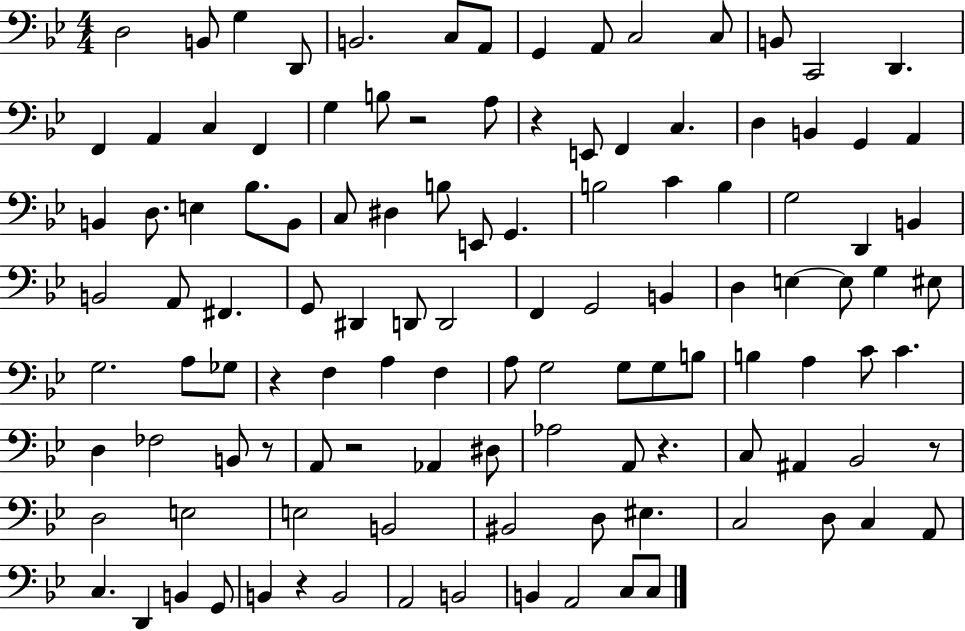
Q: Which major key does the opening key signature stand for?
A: Bb major